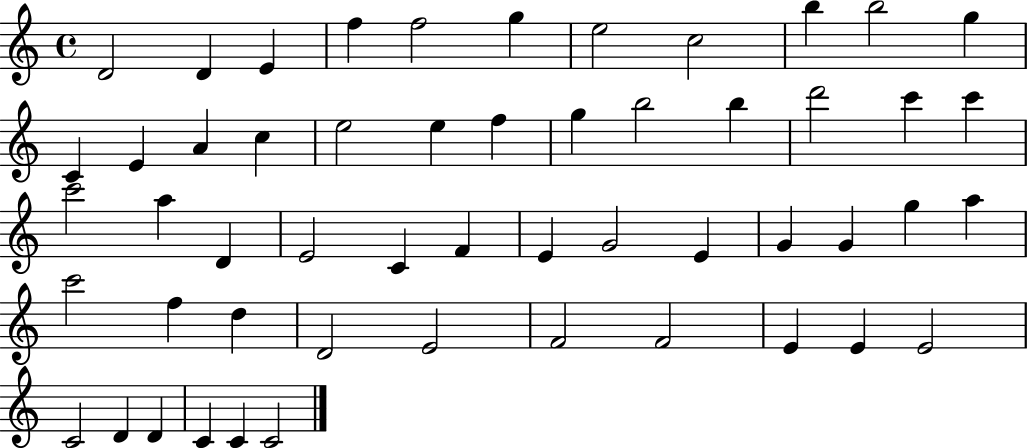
{
  \clef treble
  \time 4/4
  \defaultTimeSignature
  \key c \major
  d'2 d'4 e'4 | f''4 f''2 g''4 | e''2 c''2 | b''4 b''2 g''4 | \break c'4 e'4 a'4 c''4 | e''2 e''4 f''4 | g''4 b''2 b''4 | d'''2 c'''4 c'''4 | \break c'''2 a''4 d'4 | e'2 c'4 f'4 | e'4 g'2 e'4 | g'4 g'4 g''4 a''4 | \break c'''2 f''4 d''4 | d'2 e'2 | f'2 f'2 | e'4 e'4 e'2 | \break c'2 d'4 d'4 | c'4 c'4 c'2 | \bar "|."
}